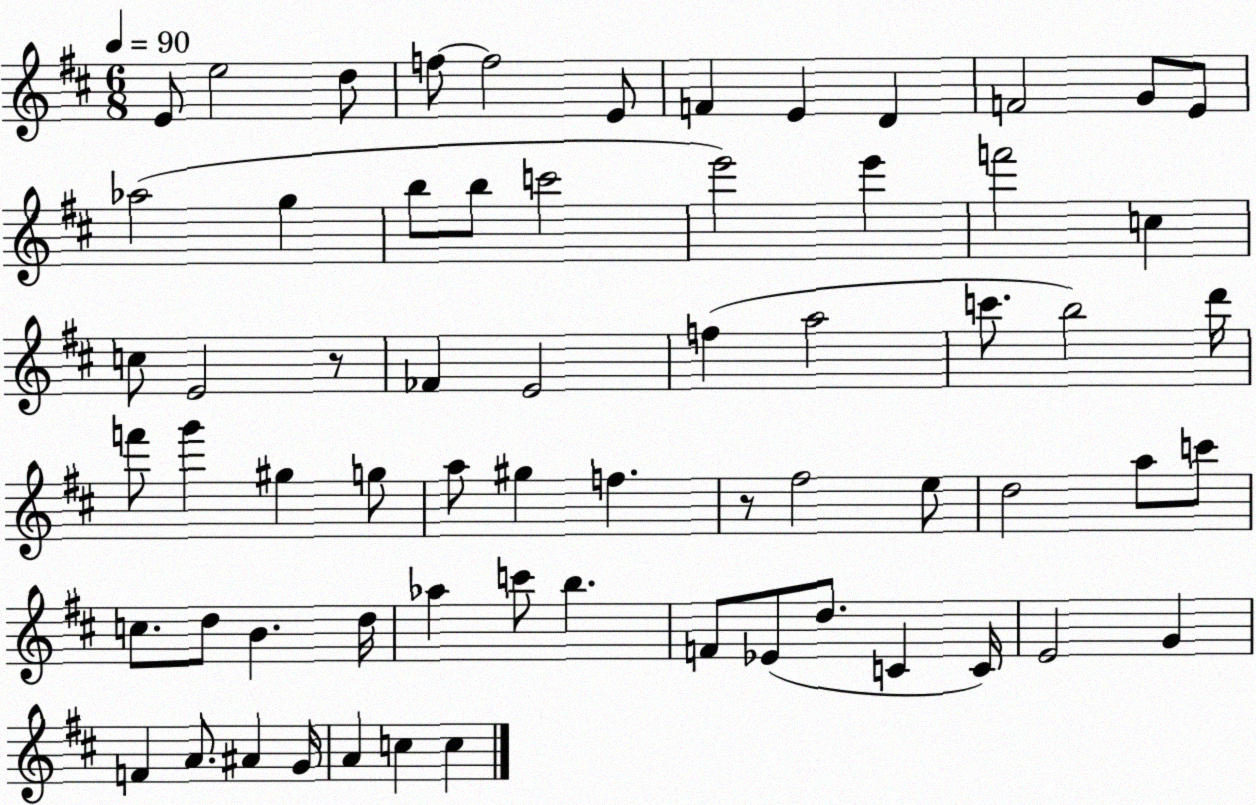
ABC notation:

X:1
T:
M:6/8
L:1/8
Q:1/4=90
K:D
E e4 d | =f- =f4 E | =F2 E2 D2 | =F4 G E |
(_a4 g2 | b b =c'4 | e'4) e'2 | =f'4 =c2 |
=c E4 z | _F2 E4 | (=f2 a4 | =c'3/2 b4) d'/2 |
=f' g'2 ^g2 =g | a ^g2 =f3 | z f4 e | d4 a =c' |
=c3/2 d B3 d/2 | _a2 =c' b3 | =F (_E d3/2 =C2 =C/2) | E4 G2 |
=F2 A3/2 ^A2 G/2 | A2 =c2 =c2 |]